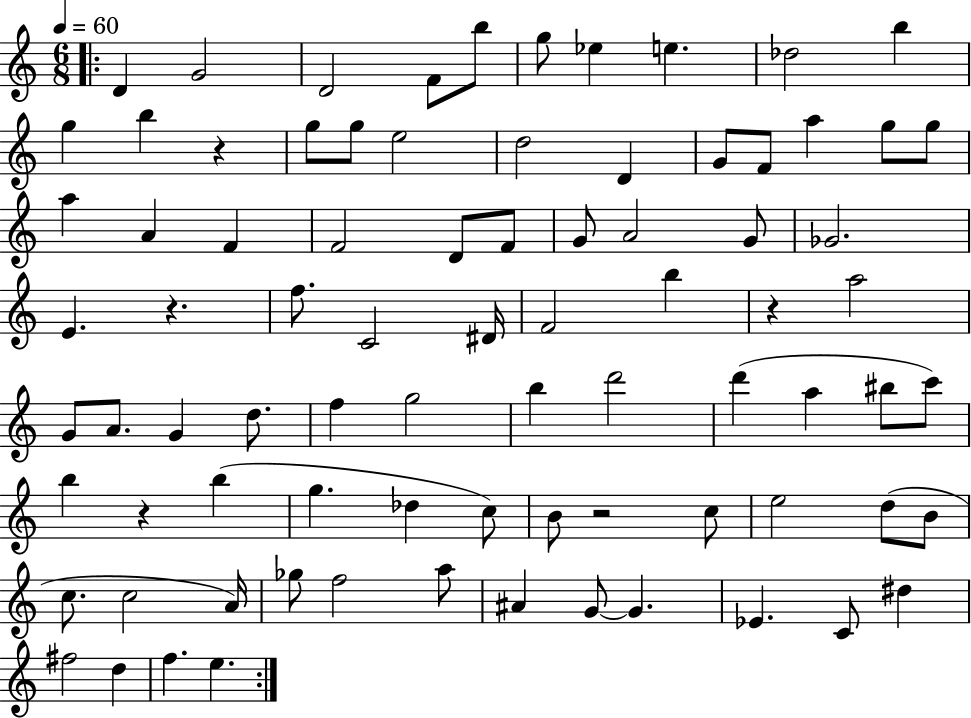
D4/q G4/h D4/h F4/e B5/e G5/e Eb5/q E5/q. Db5/h B5/q G5/q B5/q R/q G5/e G5/e E5/h D5/h D4/q G4/e F4/e A5/q G5/e G5/e A5/q A4/q F4/q F4/h D4/e F4/e G4/e A4/h G4/e Gb4/h. E4/q. R/q. F5/e. C4/h D#4/s F4/h B5/q R/q A5/h G4/e A4/e. G4/q D5/e. F5/q G5/h B5/q D6/h D6/q A5/q B#5/e C6/e B5/q R/q B5/q G5/q. Db5/q C5/e B4/e R/h C5/e E5/h D5/e B4/e C5/e. C5/h A4/s Gb5/e F5/h A5/e A#4/q G4/e G4/q. Eb4/q. C4/e D#5/q F#5/h D5/q F5/q. E5/q.